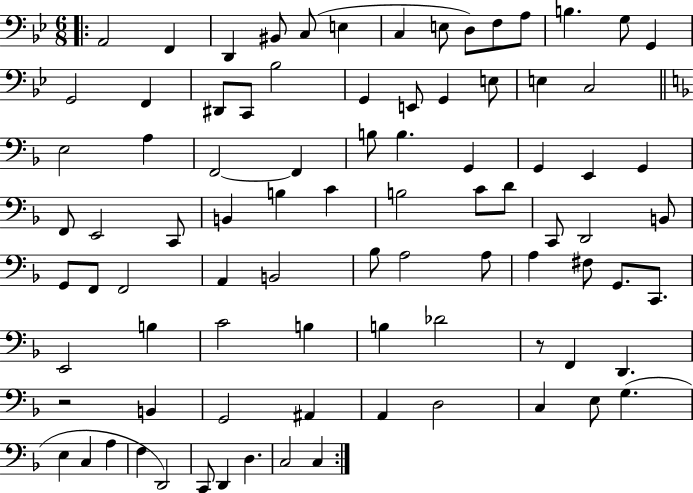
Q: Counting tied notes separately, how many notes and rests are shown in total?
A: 87